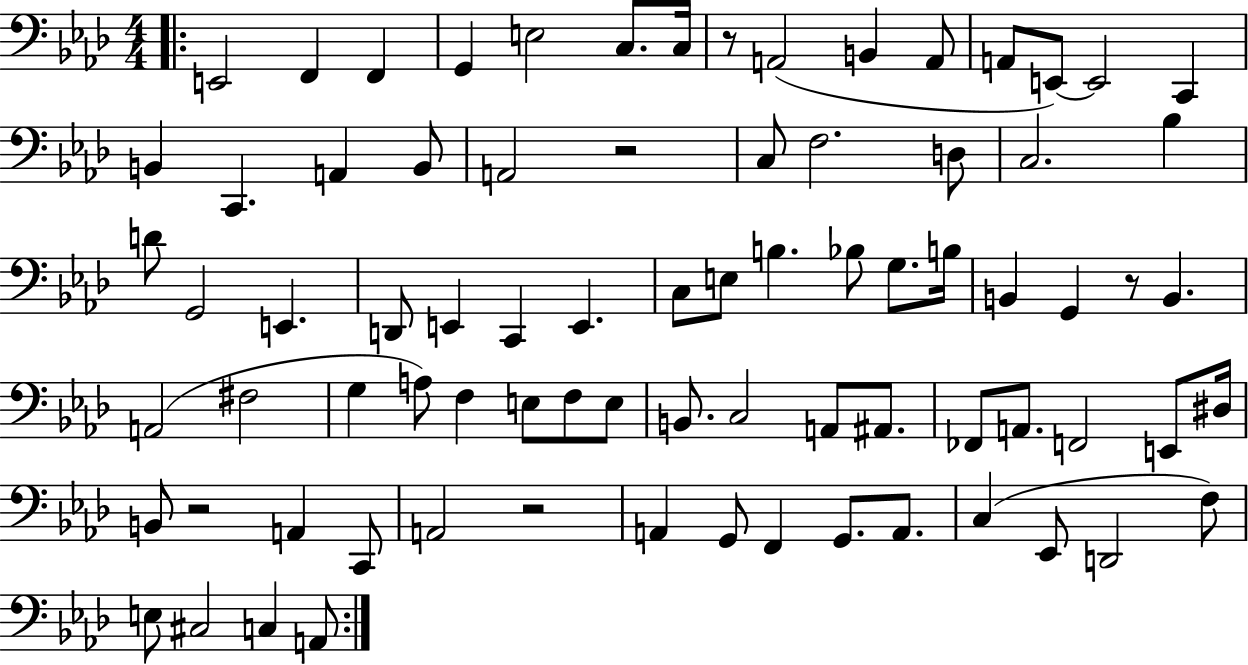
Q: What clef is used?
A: bass